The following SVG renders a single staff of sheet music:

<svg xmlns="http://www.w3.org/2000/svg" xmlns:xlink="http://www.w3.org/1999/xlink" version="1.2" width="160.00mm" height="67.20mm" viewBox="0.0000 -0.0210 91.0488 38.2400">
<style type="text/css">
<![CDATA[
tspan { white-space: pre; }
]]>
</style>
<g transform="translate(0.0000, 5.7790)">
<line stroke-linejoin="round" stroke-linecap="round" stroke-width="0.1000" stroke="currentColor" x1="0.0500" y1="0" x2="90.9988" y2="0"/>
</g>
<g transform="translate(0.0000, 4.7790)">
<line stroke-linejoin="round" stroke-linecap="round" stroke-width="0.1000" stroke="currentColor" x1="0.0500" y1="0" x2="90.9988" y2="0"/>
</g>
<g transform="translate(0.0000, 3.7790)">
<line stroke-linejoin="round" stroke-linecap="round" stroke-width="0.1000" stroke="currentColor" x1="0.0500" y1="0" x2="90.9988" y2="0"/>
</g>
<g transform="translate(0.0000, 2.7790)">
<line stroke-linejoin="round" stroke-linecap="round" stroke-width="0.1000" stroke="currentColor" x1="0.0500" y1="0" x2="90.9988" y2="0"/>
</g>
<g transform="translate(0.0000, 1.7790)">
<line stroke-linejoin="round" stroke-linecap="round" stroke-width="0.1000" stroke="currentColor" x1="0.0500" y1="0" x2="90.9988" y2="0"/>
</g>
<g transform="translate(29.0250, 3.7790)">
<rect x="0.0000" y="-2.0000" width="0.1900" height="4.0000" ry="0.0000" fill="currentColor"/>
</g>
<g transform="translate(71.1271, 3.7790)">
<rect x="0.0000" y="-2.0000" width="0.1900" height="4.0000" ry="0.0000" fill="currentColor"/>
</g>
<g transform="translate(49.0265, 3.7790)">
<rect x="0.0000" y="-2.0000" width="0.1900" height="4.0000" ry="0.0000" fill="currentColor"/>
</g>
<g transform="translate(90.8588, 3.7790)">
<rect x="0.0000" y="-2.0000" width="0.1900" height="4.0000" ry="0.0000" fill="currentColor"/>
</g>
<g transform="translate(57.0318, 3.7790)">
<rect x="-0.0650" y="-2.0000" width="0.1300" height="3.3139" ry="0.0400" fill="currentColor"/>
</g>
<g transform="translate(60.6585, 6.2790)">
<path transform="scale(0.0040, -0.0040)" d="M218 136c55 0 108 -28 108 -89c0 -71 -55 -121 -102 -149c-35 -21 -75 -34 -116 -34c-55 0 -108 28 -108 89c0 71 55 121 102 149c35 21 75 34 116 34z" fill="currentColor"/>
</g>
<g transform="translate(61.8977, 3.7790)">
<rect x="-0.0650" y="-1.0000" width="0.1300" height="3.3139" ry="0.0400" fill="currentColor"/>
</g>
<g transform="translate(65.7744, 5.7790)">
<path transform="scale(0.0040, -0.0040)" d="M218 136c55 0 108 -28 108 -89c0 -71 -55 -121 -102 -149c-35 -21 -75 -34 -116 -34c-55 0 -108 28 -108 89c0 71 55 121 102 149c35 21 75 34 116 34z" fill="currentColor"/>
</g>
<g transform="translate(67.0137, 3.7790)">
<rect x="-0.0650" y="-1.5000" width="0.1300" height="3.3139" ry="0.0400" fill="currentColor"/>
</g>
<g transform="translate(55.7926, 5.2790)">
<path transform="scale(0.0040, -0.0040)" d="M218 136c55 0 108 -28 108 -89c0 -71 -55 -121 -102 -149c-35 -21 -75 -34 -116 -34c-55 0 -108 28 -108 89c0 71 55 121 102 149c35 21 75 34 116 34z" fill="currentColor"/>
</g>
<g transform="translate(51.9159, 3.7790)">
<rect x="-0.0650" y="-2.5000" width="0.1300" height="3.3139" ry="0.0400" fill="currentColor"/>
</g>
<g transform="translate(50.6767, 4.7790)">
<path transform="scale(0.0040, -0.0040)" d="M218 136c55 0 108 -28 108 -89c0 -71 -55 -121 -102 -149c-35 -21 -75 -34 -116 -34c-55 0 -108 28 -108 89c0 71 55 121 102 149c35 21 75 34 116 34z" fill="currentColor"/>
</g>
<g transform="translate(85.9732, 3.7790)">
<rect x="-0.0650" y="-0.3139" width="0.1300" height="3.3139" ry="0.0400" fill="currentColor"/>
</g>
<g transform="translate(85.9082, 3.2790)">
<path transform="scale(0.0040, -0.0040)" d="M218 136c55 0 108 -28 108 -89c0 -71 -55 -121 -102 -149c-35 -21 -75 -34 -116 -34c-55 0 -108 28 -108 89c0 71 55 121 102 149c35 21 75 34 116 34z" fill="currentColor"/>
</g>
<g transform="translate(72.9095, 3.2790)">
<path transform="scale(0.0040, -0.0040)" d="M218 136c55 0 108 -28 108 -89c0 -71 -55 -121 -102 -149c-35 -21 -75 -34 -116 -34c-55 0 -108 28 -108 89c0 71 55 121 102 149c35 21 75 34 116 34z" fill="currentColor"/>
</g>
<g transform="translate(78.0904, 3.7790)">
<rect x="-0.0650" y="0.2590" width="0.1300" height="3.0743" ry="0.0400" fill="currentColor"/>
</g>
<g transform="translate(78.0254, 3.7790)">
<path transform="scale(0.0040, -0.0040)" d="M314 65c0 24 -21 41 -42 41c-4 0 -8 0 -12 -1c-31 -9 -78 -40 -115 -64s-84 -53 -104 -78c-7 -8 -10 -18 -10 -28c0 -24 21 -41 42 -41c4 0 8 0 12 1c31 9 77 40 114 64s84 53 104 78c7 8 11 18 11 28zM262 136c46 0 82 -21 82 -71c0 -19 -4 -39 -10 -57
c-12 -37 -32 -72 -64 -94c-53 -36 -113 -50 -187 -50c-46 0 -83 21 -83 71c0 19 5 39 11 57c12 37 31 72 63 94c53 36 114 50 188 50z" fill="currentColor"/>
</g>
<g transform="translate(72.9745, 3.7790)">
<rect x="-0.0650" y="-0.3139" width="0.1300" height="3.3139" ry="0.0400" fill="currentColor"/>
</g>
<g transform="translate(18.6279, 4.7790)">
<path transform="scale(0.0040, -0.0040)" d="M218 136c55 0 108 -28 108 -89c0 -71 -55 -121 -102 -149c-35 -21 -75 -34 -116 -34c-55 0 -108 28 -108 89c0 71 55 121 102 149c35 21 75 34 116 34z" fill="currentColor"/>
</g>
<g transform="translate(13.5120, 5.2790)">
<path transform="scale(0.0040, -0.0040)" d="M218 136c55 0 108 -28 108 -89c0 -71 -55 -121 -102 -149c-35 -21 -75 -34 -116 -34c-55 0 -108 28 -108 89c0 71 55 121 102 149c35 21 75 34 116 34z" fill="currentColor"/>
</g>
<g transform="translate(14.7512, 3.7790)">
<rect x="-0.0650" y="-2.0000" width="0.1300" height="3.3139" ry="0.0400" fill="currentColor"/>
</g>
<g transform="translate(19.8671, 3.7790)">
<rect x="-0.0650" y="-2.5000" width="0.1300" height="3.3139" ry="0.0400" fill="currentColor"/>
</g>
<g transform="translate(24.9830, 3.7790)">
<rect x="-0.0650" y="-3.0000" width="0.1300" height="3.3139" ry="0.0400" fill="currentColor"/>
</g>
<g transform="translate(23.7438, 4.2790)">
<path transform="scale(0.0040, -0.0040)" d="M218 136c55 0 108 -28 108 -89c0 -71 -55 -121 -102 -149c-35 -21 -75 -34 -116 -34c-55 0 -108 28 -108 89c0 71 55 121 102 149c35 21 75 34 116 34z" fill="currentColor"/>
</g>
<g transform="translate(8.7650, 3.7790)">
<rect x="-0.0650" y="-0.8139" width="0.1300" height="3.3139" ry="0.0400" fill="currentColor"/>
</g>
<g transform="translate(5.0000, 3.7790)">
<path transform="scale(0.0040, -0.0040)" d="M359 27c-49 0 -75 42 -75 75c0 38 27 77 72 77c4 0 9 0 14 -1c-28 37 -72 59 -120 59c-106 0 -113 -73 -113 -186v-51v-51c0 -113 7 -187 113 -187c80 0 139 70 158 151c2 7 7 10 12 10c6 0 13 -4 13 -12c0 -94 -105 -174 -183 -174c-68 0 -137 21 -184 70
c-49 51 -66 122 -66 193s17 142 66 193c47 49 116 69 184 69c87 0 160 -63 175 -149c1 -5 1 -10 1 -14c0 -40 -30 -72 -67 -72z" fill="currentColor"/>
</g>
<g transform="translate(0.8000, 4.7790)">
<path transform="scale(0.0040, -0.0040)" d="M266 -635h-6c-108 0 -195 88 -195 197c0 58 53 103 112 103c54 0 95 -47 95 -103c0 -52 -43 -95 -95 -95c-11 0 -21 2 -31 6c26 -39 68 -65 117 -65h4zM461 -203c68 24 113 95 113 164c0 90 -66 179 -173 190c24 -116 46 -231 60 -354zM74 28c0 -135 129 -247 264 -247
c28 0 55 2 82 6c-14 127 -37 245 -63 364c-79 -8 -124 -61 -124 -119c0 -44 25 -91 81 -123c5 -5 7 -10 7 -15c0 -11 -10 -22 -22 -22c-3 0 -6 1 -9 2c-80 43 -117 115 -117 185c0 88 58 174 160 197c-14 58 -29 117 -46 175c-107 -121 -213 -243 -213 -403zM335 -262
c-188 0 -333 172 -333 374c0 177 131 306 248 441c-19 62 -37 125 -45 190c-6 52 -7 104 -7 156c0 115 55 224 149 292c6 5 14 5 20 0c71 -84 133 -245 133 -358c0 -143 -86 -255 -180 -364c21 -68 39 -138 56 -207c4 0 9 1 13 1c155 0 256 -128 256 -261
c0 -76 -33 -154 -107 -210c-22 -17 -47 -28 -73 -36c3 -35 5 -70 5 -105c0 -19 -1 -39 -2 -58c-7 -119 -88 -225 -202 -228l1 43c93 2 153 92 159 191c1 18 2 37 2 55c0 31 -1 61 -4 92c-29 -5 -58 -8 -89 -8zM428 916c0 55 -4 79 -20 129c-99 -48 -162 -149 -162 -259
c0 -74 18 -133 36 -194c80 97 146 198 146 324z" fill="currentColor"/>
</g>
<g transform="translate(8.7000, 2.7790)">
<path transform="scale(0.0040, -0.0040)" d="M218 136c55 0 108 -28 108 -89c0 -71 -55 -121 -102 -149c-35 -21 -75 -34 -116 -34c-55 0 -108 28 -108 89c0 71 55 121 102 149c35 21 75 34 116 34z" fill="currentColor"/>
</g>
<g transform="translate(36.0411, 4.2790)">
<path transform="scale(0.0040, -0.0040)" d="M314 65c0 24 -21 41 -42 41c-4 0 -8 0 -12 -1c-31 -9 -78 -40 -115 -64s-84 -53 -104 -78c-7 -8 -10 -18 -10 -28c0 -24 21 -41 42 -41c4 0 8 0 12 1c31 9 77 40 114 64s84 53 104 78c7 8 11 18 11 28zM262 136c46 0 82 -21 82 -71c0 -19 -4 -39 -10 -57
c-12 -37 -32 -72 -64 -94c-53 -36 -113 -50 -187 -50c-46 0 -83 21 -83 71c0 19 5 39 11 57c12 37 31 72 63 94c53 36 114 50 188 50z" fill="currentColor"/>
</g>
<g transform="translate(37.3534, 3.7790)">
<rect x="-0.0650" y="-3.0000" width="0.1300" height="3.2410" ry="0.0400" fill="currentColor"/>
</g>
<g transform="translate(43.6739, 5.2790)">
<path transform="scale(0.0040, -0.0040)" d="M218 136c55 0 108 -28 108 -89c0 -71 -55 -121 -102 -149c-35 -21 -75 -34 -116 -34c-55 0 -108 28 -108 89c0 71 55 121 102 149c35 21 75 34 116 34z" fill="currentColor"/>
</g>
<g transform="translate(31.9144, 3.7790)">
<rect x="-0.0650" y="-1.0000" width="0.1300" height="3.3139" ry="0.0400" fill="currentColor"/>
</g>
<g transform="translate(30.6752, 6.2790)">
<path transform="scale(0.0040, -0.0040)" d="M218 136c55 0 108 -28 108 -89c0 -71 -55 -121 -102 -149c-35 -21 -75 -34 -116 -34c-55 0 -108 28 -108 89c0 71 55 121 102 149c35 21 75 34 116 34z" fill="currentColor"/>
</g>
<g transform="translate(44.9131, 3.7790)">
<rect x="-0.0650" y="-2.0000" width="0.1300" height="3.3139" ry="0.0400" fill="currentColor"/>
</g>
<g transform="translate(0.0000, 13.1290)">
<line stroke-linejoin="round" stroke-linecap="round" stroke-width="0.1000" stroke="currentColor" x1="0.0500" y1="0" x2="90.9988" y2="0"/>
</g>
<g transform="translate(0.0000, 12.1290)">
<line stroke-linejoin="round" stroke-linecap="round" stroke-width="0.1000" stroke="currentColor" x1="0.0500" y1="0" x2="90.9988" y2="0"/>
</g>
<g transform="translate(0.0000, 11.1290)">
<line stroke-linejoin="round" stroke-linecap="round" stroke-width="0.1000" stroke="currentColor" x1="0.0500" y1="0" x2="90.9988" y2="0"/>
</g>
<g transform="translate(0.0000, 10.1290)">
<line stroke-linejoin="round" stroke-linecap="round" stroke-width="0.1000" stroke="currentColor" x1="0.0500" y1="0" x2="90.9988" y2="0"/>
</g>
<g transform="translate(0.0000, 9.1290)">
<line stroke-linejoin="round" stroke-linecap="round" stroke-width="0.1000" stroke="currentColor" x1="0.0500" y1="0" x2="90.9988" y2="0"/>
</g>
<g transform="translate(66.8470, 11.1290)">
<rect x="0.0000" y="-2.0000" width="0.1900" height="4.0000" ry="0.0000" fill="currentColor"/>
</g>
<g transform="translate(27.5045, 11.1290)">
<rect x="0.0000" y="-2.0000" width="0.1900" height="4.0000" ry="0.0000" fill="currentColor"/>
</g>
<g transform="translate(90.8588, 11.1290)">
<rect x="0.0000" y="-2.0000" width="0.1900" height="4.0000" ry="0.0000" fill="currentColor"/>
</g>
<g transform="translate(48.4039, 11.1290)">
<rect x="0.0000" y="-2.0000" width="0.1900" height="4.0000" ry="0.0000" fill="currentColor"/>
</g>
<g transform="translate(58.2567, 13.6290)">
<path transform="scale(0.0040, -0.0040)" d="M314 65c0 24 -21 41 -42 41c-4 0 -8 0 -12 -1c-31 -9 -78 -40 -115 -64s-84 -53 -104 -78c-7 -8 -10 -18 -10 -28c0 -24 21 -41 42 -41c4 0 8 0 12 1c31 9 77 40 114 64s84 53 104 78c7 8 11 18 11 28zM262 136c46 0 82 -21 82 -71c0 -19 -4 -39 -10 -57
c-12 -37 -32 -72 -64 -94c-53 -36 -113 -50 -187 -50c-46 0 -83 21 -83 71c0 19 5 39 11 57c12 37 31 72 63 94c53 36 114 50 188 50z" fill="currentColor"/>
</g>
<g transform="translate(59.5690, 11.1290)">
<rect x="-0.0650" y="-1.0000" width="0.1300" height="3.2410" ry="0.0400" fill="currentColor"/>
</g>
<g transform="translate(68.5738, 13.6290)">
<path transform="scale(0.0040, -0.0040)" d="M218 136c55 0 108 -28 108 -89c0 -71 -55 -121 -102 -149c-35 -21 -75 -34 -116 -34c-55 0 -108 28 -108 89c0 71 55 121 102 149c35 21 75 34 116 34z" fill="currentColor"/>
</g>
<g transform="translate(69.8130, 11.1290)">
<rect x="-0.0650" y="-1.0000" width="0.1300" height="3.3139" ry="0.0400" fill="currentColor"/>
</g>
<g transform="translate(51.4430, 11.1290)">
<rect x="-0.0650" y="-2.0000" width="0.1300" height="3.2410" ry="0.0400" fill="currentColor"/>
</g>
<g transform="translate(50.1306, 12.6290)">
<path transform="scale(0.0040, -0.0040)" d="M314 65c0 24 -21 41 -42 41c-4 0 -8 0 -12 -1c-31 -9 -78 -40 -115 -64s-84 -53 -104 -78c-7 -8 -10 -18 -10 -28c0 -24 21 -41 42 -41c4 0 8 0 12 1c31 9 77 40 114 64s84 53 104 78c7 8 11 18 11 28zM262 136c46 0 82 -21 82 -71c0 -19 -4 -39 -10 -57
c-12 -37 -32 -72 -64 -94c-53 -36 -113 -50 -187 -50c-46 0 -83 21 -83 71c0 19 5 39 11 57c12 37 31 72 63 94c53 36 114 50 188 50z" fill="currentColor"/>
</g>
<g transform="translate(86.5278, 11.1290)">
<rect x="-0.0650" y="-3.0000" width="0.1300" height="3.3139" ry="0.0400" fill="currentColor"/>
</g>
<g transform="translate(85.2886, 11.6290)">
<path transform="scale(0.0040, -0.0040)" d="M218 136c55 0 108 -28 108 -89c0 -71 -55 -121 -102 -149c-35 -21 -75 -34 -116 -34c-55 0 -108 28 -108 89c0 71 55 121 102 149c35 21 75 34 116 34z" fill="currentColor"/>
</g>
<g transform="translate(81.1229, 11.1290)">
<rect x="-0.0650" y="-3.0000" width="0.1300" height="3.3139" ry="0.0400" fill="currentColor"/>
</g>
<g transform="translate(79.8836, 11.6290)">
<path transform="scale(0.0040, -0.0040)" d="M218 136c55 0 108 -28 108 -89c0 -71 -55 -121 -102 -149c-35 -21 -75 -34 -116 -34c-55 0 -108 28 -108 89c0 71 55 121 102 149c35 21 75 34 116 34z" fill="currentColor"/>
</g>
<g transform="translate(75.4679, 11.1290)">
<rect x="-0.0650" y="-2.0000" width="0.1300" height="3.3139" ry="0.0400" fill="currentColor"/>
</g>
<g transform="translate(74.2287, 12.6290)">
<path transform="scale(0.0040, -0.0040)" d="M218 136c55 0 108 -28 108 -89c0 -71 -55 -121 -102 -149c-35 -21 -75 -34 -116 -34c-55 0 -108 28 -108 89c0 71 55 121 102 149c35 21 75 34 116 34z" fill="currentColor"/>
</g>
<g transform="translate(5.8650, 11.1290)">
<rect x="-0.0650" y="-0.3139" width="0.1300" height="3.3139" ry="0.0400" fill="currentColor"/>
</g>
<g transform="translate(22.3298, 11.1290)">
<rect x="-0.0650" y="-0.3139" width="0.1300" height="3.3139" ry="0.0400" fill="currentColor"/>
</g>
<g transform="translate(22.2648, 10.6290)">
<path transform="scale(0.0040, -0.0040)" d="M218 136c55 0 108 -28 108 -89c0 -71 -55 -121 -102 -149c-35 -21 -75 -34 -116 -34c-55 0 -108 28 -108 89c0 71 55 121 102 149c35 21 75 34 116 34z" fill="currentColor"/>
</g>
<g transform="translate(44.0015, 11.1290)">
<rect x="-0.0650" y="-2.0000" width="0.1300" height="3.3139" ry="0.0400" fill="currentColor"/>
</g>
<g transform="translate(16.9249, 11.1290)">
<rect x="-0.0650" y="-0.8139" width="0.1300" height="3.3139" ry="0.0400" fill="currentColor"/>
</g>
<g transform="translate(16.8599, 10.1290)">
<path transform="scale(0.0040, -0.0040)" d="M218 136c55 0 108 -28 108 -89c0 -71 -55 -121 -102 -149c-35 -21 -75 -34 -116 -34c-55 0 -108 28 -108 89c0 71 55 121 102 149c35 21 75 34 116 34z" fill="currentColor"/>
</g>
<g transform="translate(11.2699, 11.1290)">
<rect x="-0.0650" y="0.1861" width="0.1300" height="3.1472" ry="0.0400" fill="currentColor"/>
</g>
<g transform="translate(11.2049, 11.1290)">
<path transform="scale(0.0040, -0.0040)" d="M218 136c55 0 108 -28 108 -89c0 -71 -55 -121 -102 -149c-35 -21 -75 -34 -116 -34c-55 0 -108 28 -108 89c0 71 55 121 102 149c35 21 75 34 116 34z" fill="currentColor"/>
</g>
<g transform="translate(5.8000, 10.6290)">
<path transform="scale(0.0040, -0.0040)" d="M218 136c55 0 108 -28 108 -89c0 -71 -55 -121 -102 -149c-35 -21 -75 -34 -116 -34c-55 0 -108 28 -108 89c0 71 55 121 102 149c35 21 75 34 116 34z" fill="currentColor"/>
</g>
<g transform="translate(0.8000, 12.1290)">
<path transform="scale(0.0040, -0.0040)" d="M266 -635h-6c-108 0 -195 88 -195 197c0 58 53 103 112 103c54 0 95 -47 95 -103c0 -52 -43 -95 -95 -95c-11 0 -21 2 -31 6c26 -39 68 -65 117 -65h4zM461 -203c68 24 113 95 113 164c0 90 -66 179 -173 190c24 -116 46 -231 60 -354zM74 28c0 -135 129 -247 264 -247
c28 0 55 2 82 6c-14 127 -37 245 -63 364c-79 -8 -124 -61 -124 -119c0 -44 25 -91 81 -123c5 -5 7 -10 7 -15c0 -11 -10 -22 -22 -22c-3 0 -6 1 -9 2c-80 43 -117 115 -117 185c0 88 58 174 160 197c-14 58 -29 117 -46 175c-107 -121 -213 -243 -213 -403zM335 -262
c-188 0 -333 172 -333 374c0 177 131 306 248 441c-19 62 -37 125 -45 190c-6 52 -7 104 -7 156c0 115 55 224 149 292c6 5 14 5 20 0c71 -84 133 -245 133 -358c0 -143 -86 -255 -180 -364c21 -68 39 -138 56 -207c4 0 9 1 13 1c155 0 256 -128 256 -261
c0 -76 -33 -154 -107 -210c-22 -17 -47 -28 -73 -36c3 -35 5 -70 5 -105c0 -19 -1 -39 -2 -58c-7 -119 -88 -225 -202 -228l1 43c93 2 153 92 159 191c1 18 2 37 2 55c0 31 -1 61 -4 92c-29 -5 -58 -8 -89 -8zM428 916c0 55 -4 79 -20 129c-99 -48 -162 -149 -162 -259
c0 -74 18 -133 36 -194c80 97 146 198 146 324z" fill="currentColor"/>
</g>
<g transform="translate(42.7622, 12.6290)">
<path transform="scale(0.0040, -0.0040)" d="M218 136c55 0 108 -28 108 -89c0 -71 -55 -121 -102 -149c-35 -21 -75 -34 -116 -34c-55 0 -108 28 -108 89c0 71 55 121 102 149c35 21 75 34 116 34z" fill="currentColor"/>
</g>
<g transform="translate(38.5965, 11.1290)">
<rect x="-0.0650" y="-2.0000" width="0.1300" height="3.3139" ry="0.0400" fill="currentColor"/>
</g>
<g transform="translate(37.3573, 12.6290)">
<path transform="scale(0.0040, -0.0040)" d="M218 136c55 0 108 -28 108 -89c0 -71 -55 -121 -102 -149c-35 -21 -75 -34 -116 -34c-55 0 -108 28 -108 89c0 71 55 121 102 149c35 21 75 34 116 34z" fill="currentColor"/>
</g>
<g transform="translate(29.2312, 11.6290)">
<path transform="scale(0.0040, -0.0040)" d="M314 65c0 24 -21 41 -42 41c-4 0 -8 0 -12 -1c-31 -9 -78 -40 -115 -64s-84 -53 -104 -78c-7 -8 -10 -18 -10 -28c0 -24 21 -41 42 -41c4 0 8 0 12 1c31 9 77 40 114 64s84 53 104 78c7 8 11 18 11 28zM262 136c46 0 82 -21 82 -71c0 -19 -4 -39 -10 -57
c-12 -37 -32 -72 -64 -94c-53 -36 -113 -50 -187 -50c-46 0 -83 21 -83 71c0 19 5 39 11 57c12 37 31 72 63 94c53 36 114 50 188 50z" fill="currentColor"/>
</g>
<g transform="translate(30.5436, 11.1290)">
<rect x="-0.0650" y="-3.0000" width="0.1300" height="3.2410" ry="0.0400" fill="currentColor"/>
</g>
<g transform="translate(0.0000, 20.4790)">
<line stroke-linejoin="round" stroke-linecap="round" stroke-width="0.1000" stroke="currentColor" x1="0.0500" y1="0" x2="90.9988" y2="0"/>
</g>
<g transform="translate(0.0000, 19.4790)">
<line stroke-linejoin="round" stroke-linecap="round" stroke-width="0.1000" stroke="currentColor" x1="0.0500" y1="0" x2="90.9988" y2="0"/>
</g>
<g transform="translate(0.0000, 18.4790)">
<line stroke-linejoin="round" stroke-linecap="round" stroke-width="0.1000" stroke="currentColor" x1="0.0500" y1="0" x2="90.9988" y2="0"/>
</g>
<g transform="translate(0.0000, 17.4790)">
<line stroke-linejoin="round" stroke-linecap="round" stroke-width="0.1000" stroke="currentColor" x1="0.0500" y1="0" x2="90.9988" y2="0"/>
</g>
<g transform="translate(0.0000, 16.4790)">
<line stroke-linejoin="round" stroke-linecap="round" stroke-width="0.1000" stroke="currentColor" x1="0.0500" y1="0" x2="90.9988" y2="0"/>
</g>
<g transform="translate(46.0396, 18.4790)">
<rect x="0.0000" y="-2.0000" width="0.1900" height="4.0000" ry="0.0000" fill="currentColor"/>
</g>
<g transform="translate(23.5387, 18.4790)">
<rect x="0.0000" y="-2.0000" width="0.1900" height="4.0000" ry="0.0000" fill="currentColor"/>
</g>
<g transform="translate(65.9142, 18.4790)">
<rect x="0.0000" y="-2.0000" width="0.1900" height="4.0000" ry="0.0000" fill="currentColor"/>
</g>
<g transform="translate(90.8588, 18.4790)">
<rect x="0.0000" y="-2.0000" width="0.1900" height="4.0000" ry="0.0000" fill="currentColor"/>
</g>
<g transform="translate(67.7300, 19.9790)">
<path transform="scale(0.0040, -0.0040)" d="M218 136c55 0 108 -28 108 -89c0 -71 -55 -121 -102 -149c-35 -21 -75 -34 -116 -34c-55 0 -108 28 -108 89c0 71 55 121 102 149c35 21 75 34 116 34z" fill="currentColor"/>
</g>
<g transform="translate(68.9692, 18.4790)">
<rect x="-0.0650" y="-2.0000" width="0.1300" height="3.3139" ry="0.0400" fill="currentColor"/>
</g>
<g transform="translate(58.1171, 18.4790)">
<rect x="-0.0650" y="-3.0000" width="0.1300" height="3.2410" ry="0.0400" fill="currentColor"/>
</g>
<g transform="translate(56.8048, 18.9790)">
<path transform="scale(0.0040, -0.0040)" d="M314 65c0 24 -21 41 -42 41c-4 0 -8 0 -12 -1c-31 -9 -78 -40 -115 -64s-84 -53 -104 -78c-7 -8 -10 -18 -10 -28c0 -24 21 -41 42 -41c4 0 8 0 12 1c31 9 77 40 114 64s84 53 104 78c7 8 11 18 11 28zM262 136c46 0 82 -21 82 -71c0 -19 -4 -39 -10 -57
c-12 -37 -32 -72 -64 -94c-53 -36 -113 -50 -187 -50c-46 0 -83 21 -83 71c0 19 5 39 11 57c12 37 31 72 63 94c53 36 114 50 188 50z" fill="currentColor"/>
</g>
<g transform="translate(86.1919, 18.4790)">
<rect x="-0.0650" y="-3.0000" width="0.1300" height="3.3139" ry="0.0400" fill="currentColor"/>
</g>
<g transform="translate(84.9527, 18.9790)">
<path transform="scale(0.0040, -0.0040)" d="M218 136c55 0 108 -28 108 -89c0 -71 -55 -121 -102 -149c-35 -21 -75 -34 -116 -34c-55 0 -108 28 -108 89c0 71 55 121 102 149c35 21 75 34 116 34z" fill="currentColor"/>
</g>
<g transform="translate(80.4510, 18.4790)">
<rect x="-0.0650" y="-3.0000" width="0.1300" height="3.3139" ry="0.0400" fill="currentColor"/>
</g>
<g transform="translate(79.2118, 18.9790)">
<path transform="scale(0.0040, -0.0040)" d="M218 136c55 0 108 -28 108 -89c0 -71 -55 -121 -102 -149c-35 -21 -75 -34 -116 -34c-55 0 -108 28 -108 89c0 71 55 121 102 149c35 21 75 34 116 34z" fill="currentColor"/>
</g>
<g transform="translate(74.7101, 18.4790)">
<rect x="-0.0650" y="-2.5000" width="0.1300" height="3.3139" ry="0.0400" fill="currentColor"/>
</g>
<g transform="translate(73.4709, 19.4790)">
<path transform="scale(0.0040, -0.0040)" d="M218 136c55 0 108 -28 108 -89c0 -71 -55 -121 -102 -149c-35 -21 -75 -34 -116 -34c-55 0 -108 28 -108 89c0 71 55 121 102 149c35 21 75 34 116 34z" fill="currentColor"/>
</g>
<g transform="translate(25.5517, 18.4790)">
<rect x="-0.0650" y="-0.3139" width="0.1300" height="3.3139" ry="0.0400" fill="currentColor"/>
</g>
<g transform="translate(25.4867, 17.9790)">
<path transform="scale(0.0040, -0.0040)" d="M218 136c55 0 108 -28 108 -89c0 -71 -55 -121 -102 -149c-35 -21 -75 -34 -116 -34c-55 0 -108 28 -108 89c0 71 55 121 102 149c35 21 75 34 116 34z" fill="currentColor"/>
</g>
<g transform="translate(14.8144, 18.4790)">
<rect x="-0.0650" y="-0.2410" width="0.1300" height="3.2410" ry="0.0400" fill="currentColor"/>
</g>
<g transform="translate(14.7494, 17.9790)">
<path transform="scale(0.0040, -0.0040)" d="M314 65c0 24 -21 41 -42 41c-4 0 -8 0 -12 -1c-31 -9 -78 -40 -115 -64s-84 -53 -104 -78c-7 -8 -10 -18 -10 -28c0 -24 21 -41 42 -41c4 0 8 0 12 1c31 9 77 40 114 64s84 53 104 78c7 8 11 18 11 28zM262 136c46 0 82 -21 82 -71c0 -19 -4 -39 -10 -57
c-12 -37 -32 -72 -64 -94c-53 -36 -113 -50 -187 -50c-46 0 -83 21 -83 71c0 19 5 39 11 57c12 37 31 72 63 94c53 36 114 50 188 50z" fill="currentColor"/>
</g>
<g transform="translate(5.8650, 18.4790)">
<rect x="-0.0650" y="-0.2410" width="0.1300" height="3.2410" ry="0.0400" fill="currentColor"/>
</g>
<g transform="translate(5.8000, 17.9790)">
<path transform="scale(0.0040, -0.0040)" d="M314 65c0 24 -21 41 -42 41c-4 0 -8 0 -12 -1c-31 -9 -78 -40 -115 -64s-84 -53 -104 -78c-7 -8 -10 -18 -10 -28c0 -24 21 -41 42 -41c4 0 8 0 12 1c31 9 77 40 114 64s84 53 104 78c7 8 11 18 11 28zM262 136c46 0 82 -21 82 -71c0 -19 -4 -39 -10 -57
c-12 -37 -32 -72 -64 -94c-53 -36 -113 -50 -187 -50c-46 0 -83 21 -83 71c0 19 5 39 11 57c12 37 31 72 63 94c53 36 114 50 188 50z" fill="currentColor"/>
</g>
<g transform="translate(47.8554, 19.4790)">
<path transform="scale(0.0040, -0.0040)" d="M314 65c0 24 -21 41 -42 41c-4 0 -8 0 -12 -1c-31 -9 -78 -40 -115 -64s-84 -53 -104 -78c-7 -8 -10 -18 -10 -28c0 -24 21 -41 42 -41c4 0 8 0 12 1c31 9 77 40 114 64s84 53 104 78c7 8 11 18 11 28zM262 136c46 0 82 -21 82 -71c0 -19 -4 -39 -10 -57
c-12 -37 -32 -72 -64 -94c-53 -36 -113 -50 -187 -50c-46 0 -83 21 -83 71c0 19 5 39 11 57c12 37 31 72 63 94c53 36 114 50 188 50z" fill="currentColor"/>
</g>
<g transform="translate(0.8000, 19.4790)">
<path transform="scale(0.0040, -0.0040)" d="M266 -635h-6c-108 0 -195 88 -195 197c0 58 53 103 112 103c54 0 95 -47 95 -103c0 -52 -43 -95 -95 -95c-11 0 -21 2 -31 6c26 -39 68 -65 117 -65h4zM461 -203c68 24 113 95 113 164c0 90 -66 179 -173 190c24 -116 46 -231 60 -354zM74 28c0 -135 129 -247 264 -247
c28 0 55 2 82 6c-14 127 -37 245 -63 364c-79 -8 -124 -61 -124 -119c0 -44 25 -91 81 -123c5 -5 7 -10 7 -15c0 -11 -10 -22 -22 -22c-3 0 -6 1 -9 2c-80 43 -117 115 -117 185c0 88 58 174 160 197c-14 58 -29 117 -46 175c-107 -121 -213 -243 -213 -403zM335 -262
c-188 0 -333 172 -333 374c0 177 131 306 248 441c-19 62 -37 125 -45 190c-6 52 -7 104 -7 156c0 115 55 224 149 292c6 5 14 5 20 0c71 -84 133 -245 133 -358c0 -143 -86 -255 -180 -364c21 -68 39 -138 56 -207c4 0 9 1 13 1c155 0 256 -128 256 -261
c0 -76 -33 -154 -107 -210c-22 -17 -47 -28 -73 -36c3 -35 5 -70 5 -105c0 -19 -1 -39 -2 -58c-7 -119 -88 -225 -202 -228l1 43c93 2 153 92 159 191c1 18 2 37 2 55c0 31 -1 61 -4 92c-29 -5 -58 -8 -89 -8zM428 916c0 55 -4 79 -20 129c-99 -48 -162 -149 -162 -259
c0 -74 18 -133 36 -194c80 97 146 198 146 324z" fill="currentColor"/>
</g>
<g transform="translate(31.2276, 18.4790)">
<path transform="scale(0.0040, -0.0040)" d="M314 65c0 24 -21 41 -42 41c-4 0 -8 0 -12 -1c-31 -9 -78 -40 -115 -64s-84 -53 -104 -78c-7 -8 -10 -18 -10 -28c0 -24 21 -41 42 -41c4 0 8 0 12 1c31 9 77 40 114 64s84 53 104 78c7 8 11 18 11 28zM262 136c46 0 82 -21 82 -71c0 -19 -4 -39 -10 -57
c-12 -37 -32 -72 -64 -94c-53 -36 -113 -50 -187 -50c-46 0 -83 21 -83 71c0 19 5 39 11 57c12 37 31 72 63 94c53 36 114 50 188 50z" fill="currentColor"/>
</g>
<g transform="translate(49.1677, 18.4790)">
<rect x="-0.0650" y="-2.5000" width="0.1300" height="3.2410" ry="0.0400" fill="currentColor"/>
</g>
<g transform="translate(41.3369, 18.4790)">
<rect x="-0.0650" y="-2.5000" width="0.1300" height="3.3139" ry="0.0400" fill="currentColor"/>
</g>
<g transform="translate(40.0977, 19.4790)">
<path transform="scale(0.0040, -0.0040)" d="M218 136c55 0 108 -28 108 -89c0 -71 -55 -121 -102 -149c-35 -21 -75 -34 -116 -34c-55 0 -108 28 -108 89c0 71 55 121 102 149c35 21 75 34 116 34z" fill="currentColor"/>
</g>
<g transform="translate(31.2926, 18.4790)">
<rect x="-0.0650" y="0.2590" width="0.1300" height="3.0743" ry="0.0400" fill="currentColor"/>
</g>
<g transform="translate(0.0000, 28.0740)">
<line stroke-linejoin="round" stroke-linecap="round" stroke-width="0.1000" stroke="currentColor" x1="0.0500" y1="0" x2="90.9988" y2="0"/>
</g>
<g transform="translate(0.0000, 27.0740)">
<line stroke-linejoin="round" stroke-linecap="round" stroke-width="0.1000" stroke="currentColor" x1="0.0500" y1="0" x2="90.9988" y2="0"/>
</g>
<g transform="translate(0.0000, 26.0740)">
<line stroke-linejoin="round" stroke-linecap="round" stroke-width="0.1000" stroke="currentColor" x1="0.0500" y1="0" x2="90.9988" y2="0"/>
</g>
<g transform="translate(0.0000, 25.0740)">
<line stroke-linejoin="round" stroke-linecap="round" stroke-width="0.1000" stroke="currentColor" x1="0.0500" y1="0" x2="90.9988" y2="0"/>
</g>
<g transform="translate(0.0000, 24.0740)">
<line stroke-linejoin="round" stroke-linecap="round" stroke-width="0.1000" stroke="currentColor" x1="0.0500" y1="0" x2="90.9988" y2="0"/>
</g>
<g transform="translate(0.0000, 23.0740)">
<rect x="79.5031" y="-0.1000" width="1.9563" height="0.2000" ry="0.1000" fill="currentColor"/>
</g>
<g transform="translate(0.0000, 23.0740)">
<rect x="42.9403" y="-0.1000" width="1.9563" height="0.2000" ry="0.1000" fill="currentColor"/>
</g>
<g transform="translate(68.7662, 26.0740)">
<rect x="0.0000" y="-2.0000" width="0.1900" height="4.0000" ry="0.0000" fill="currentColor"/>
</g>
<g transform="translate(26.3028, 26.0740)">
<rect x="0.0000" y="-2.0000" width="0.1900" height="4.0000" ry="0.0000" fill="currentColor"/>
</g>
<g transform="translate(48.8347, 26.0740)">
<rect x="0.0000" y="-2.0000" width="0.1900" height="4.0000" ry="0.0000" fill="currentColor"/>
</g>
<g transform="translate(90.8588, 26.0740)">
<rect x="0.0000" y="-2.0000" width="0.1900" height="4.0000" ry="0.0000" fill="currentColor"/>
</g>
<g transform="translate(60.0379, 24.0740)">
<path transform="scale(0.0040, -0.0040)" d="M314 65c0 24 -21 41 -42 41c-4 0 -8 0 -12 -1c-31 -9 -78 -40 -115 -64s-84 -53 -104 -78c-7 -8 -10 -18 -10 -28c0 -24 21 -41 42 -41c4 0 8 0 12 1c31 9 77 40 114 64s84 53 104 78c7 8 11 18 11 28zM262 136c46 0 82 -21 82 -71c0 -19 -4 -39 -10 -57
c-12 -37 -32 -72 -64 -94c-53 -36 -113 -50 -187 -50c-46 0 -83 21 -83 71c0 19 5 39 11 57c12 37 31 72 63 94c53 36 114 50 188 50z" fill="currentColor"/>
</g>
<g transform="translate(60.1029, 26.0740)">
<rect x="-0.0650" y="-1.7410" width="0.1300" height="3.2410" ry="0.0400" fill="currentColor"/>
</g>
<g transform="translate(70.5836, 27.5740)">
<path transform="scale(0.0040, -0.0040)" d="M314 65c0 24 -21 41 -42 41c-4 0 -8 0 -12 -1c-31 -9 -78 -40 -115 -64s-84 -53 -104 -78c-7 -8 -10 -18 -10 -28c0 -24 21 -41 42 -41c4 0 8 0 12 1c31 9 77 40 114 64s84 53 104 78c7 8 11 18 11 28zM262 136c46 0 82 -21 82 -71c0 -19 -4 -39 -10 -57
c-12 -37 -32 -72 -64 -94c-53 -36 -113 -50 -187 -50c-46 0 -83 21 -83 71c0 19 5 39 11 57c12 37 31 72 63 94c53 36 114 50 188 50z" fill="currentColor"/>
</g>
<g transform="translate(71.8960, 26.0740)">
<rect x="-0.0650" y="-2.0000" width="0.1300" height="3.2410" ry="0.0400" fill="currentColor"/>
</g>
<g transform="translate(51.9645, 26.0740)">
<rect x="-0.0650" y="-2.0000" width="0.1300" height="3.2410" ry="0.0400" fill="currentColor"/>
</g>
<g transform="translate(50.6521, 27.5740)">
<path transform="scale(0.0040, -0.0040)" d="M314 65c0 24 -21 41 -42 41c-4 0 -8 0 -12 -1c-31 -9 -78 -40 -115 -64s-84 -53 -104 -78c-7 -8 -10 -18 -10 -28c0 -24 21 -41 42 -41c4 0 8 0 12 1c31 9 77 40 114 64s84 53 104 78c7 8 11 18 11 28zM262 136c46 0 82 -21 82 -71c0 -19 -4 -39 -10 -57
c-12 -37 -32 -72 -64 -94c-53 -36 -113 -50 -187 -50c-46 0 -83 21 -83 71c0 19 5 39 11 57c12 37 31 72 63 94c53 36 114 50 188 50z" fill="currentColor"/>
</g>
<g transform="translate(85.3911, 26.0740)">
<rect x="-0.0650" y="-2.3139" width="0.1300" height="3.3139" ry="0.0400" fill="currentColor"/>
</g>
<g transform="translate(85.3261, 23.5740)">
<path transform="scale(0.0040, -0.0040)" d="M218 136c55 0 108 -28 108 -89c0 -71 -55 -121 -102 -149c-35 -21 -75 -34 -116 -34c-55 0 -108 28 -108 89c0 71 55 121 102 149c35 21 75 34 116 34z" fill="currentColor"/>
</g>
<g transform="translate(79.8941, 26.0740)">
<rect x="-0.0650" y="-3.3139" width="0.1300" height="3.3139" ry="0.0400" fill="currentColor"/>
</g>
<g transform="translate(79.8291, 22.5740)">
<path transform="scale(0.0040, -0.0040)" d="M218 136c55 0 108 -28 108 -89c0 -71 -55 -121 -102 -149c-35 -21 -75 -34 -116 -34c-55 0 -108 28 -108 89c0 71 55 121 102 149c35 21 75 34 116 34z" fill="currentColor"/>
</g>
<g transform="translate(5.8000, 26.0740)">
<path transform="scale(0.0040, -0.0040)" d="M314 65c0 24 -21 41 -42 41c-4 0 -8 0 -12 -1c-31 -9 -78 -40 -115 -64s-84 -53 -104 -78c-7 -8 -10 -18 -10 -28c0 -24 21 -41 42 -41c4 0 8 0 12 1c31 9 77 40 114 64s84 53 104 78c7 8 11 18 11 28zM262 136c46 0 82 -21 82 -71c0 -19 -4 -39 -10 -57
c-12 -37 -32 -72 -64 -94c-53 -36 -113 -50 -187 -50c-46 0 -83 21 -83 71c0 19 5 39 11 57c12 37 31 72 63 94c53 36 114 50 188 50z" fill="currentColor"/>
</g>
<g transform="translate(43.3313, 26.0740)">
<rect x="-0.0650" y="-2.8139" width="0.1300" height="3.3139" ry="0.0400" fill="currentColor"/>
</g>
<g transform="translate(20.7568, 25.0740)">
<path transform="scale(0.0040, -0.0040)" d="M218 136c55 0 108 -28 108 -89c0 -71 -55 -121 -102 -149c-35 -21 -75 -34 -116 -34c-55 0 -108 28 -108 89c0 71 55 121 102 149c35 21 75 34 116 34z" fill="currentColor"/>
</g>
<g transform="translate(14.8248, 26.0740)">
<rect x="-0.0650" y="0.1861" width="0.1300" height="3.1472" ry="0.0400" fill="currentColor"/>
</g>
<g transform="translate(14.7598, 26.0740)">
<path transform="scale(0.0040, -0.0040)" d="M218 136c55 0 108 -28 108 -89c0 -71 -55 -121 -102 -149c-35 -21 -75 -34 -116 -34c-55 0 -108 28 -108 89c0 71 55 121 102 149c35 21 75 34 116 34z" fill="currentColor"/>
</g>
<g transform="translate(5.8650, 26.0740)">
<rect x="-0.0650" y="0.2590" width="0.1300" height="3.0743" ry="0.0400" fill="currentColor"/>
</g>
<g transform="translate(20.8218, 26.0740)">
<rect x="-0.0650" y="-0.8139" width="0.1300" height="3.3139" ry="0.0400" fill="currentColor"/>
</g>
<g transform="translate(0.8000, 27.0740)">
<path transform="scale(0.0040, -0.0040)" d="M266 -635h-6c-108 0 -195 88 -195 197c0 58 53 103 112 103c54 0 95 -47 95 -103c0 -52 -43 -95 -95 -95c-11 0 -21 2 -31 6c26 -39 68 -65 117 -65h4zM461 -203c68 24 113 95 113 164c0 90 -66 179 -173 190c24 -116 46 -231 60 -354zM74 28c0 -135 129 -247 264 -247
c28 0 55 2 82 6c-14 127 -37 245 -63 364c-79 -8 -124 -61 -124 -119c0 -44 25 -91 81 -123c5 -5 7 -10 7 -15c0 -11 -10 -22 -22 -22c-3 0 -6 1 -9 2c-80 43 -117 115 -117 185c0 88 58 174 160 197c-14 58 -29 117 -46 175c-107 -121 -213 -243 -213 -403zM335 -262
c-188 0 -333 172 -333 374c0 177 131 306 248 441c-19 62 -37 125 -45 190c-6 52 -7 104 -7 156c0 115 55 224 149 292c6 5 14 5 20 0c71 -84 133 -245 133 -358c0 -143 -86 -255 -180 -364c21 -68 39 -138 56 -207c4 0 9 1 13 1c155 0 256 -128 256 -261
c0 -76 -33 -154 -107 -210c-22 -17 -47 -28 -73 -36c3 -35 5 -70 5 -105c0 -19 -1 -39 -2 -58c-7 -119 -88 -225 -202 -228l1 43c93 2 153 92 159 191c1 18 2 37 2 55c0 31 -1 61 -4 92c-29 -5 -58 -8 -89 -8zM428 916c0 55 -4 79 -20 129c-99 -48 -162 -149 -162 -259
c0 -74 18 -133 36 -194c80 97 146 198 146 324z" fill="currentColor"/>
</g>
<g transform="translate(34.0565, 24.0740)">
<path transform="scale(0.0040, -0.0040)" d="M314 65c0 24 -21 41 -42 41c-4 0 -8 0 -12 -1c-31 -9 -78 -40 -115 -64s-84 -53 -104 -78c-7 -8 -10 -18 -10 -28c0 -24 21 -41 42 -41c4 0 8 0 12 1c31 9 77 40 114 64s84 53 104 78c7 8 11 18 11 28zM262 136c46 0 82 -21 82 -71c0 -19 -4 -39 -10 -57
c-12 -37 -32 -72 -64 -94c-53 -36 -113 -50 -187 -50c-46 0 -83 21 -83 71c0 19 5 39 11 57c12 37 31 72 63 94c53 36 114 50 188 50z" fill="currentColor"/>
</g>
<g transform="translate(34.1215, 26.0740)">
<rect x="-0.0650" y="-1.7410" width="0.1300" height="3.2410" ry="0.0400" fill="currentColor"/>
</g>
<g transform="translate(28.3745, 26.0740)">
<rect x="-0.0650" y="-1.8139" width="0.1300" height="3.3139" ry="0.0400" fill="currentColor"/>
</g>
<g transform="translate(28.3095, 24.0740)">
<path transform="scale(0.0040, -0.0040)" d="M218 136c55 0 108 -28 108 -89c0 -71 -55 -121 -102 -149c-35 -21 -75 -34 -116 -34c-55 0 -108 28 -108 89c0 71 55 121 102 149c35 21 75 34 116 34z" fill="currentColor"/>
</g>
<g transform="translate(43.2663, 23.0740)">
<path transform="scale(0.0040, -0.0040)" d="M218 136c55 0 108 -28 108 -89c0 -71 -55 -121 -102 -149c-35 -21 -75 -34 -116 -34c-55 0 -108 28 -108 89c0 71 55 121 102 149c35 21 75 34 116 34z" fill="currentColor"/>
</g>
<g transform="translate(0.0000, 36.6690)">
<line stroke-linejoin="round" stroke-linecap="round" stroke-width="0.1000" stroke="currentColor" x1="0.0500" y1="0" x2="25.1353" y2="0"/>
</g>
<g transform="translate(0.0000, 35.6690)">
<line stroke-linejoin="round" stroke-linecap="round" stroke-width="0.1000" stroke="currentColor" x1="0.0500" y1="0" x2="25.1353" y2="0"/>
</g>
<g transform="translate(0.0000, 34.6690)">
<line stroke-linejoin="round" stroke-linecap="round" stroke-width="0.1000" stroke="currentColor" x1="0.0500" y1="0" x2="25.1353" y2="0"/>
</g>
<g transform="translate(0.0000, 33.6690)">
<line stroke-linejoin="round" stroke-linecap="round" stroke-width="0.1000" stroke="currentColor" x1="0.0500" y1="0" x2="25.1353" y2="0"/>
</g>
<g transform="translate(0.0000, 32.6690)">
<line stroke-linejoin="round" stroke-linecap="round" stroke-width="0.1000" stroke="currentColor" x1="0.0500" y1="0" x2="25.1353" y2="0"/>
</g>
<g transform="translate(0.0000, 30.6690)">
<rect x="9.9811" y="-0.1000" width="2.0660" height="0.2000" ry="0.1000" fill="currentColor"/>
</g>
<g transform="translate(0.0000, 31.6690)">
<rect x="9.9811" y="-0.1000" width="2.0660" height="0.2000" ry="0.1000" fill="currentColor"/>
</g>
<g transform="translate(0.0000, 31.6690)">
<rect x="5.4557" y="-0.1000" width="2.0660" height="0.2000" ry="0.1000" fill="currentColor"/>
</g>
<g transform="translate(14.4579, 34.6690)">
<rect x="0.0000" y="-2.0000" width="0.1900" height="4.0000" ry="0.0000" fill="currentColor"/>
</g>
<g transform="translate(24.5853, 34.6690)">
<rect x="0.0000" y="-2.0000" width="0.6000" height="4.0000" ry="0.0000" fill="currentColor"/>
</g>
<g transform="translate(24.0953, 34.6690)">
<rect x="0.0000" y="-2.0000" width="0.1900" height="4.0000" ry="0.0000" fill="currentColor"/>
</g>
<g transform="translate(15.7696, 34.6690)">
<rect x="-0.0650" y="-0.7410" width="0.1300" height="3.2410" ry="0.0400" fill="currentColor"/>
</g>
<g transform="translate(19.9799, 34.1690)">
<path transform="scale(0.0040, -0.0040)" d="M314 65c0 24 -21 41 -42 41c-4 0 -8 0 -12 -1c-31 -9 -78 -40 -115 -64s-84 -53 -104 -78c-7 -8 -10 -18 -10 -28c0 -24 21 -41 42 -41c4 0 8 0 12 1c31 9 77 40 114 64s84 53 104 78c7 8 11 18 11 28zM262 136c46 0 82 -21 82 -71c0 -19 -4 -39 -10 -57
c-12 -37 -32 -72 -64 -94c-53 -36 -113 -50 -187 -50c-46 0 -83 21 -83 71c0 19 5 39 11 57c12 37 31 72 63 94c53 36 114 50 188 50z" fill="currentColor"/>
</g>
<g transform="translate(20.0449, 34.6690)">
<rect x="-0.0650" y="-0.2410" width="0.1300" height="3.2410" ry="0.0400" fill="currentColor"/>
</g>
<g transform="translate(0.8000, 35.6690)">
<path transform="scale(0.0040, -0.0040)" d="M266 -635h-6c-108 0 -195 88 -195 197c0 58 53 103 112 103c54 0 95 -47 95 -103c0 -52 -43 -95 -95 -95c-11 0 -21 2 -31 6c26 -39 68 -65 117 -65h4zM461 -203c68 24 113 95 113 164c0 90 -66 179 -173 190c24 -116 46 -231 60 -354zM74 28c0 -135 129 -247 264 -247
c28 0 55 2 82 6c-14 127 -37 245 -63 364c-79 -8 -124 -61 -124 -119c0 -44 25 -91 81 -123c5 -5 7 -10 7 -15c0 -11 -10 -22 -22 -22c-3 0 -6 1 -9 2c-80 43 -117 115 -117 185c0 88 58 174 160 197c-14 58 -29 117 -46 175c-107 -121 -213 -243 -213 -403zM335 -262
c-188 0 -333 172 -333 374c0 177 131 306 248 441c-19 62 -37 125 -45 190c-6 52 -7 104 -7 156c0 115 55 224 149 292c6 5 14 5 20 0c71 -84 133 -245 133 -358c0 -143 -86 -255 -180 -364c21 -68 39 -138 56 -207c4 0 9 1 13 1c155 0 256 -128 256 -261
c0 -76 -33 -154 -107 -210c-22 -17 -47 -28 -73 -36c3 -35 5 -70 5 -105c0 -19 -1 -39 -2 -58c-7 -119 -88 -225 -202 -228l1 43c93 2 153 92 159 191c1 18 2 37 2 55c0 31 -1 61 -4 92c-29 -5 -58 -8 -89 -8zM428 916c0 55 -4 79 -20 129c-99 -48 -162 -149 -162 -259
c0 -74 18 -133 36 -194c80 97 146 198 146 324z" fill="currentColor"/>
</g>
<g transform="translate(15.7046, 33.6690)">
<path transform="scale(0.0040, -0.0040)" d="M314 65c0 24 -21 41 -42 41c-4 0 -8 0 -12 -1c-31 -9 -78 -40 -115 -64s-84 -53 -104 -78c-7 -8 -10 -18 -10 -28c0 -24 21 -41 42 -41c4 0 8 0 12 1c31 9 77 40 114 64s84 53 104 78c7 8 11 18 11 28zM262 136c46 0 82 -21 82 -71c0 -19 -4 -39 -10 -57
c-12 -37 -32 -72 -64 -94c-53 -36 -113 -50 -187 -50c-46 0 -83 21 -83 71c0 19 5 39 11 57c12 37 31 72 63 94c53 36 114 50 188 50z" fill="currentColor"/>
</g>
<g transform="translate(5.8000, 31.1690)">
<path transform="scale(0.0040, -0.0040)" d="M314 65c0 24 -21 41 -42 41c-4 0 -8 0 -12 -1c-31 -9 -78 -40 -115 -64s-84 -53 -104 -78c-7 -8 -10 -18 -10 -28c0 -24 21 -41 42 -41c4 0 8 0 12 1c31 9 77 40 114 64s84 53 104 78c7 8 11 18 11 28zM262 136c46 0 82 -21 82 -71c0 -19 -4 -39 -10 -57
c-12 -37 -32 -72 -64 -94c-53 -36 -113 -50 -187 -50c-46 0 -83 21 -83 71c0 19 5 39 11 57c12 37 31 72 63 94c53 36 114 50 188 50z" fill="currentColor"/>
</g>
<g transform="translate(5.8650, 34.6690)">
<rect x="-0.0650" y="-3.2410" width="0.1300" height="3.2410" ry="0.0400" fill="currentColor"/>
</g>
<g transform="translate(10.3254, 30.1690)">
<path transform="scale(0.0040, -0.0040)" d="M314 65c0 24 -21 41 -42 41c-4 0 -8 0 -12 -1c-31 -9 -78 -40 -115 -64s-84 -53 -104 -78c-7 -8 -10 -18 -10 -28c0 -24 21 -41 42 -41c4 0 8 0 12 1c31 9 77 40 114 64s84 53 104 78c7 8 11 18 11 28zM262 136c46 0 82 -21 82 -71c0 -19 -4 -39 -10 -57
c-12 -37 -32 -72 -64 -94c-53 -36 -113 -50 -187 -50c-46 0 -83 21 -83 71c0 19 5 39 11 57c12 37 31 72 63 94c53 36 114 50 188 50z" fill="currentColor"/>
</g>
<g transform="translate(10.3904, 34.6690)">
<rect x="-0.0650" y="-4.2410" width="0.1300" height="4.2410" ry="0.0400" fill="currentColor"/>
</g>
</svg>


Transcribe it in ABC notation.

X:1
T:
M:C
L:1/8
K:C
d2 F2 G2 A2 | D2 A4 F2 | G2 F2 D2 E2 | c2 B4 c2 |
c2 B2 d2 c2 | A4 F2 F2 | F4 D4 | D2 F2 A2 A2 |
c4 c4 | c2 B4 G2 | G4 A4 | F2 G2 A2 A2 |
B4 B2 d2 | f2 f4 a2 | F4 f4 | F4 b2 g2 |
b4 d'4 | d4 c4 |]